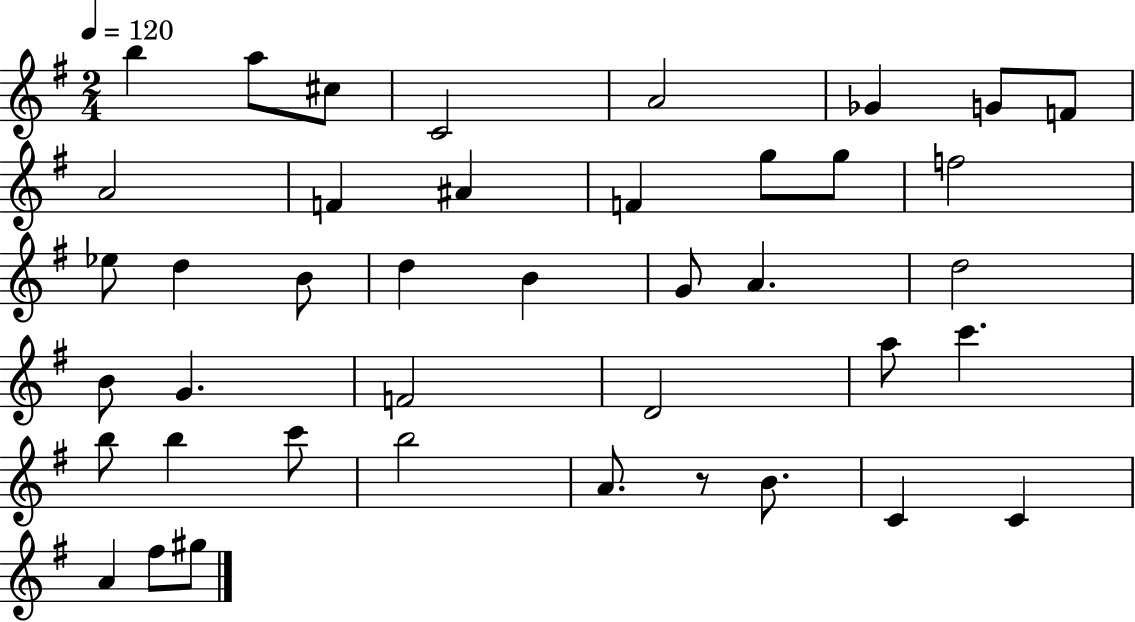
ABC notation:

X:1
T:
M:2/4
L:1/8
Q:1/4=120
K:G
b2 a ^c | C4 | A4 | _G2 =G =F |
A4 | =F2 ^A2 | =F2 g g | =f4 |
_e d2 B | d2 B2 | G A3 | d4 |
B G3 | =F4 | D4 | a c'3 |
b b2 c' | b4 | A3/2 z B3/2 | C2 C2 |
A2 f ^g |]